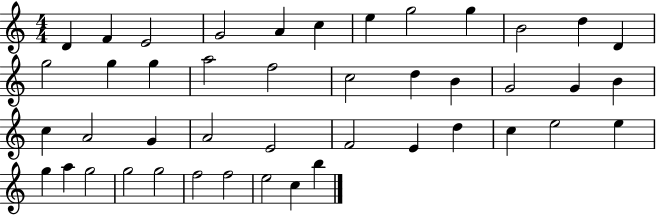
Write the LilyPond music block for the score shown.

{
  \clef treble
  \numericTimeSignature
  \time 4/4
  \key c \major
  d'4 f'4 e'2 | g'2 a'4 c''4 | e''4 g''2 g''4 | b'2 d''4 d'4 | \break g''2 g''4 g''4 | a''2 f''2 | c''2 d''4 b'4 | g'2 g'4 b'4 | \break c''4 a'2 g'4 | a'2 e'2 | f'2 e'4 d''4 | c''4 e''2 e''4 | \break g''4 a''4 g''2 | g''2 g''2 | f''2 f''2 | e''2 c''4 b''4 | \break \bar "|."
}